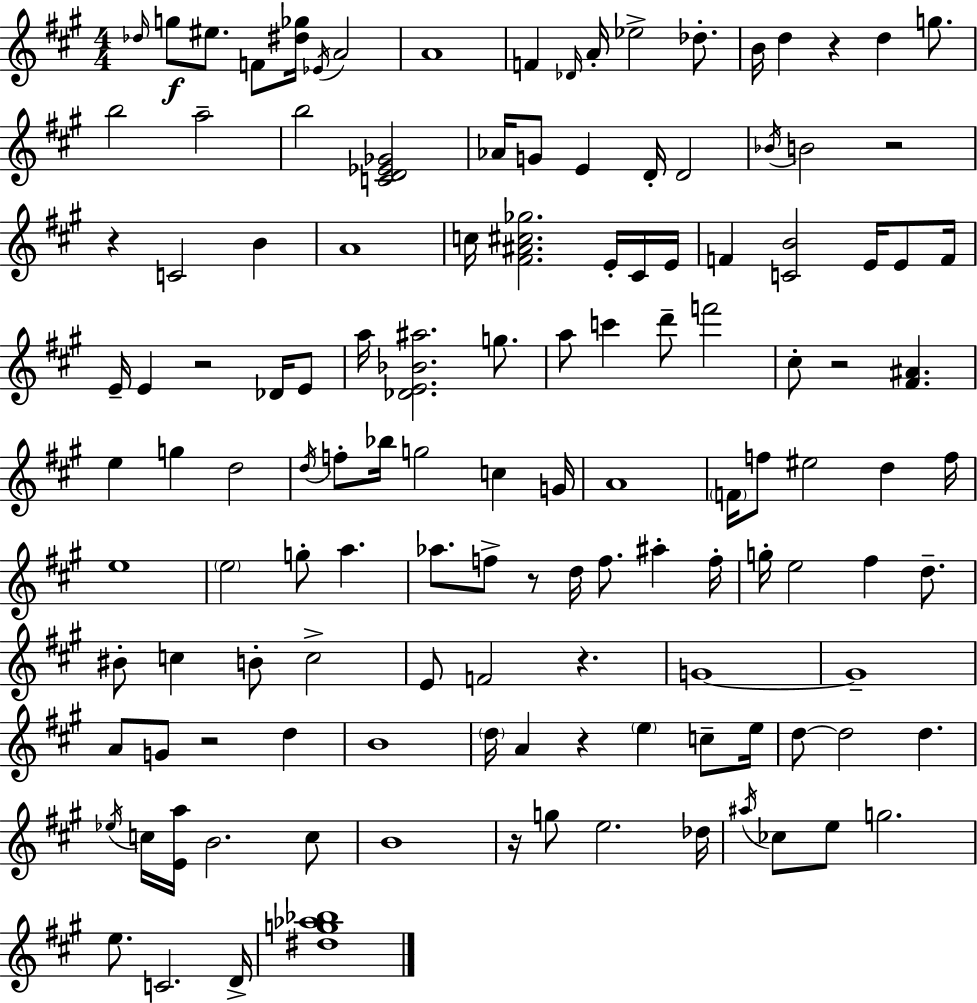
{Db5/s} G5/e E#5/e. F4/e [D#5,Gb5]/s {Eb4/s} A4/h A4/w F4/q {Db4/s} A4/s Eb5/h Db5/e. B4/s D5/q R/q D5/q G5/e. B5/h A5/h B5/h [C4,D4,Eb4,Gb4]/h Ab4/s G4/e E4/q D4/s D4/h {Bb4/s} B4/h R/h R/q C4/h B4/q A4/w C5/s [F#4,A#4,C#5,Gb5]/h. E4/s C#4/s E4/s F4/q [C4,B4]/h E4/s E4/e F4/s E4/s E4/q R/h Db4/s E4/e A5/s [Db4,E4,Bb4,A#5]/h. G5/e. A5/e C6/q D6/e F6/h C#5/e R/h [F#4,A#4]/q. E5/q G5/q D5/h {D5/s} F5/e Bb5/s G5/h C5/q G4/s A4/w F4/s F5/e E#5/h D5/q F5/s E5/w E5/h G5/e A5/q. Ab5/e. F5/e R/e D5/s F5/e. A#5/q F5/s G5/s E5/h F#5/q D5/e. B#4/e C5/q B4/e C5/h E4/e F4/h R/q. G4/w G4/w A4/e G4/e R/h D5/q B4/w D5/s A4/q R/q E5/q C5/e E5/s D5/e D5/h D5/q. {Eb5/s} C5/s [E4,A5]/s B4/h. C5/e B4/w R/s G5/e E5/h. Db5/s {A#5/s} Cb5/e E5/e G5/h. E5/e. C4/h. D4/s [D#5,G5,Ab5,Bb5]/w